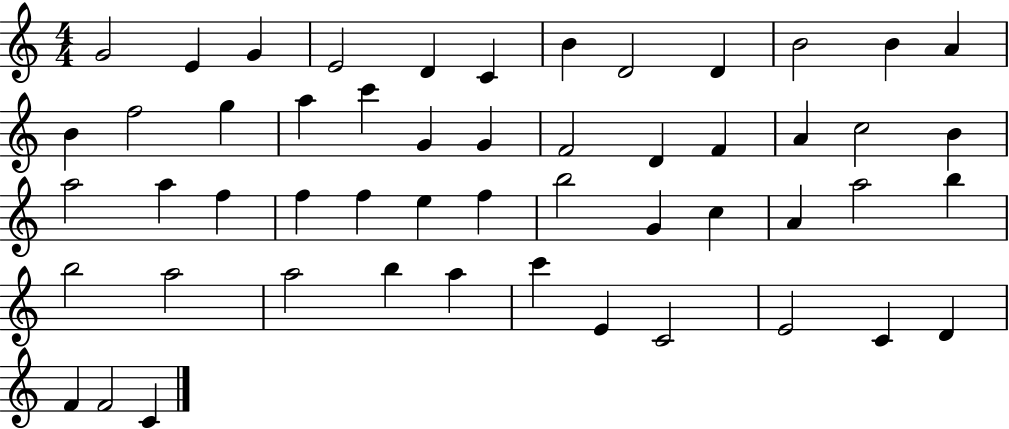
G4/h E4/q G4/q E4/h D4/q C4/q B4/q D4/h D4/q B4/h B4/q A4/q B4/q F5/h G5/q A5/q C6/q G4/q G4/q F4/h D4/q F4/q A4/q C5/h B4/q A5/h A5/q F5/q F5/q F5/q E5/q F5/q B5/h G4/q C5/q A4/q A5/h B5/q B5/h A5/h A5/h B5/q A5/q C6/q E4/q C4/h E4/h C4/q D4/q F4/q F4/h C4/q